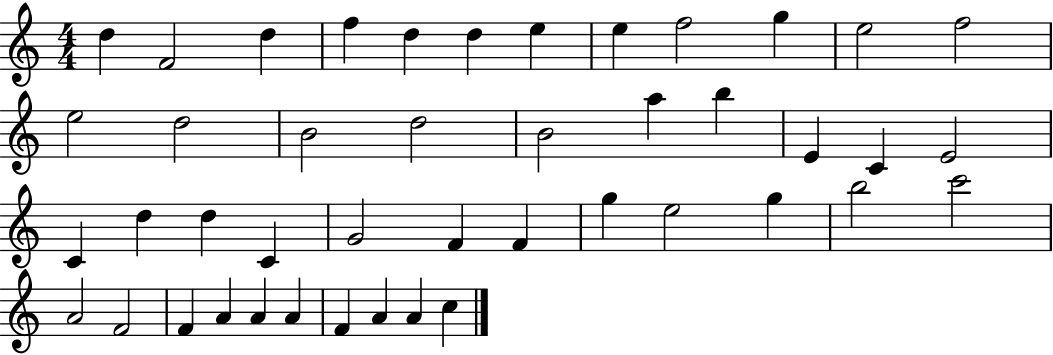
X:1
T:
M:4/4
L:1/8
K:C
d2 F4 d2 | f2 d2 d2 e2 | e2 f4 g2 | e4 f4 |
e4 d4 | B4 d4 | B4 a2 b2 | E2 C2 E4 |
C2 d2 d2 C2 | G4 F2 F2 | g2 e4 g2 | b4 c'4 |
A4 F4 | F2 A2 A2 A2 | F2 A2 A2 c2 |]